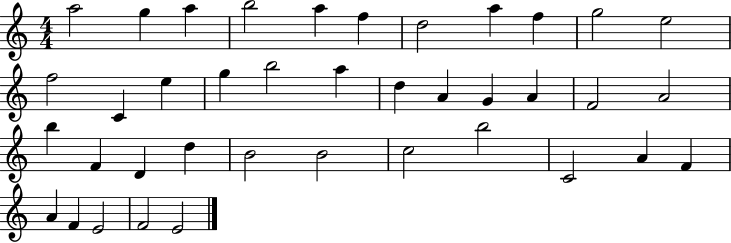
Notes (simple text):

A5/h G5/q A5/q B5/h A5/q F5/q D5/h A5/q F5/q G5/h E5/h F5/h C4/q E5/q G5/q B5/h A5/q D5/q A4/q G4/q A4/q F4/h A4/h B5/q F4/q D4/q D5/q B4/h B4/h C5/h B5/h C4/h A4/q F4/q A4/q F4/q E4/h F4/h E4/h